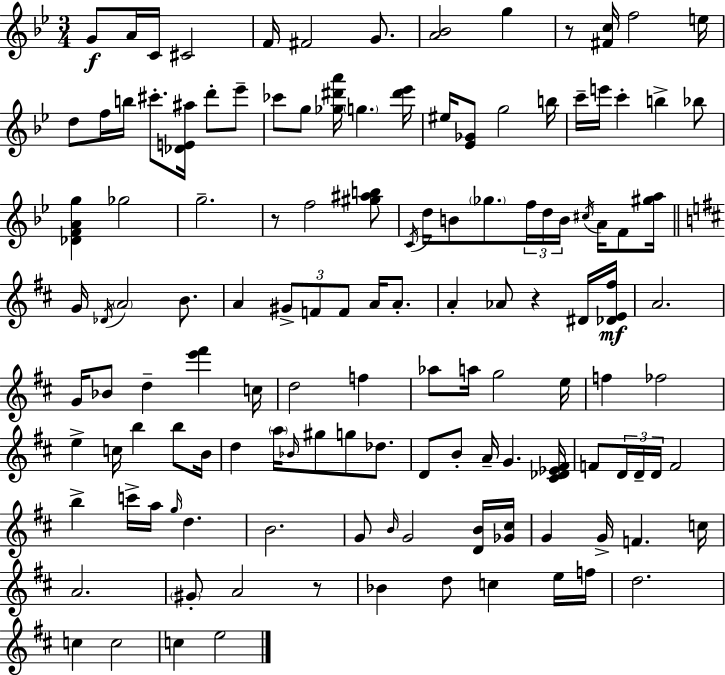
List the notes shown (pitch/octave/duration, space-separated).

G4/e A4/s C4/s C#4/h F4/s F#4/h G4/e. [A4,Bb4]/h G5/q R/e [F#4,C5]/s F5/h E5/s D5/e F5/s B5/s C#6/e. [Db4,E4,A#5]/s D6/e Eb6/e Cb6/e G5/e [Gb5,D#6,A6]/s G5/q. [D#6,Eb6]/s E#5/s [Eb4,Gb4]/e G5/h B5/s C6/s E6/s C6/q B5/q Bb5/e [Db4,F4,A4,G5]/q Gb5/h G5/h. R/e F5/h [G#5,A#5,B5]/e {C4/s} D5/s B4/e Gb5/e. 3(F5/s D5/s B4/s) {C#5/s} A4/s F4/e [G#5,A5]/s G4/s {Db4/s} A4/h B4/e. A4/q 3(G#4/e F4/e F4/e) A4/s A4/e. A4/q Ab4/e R/q D#4/s [Db4,E4,F#5]/s A4/h. G4/s Bb4/e D5/q [E6,F#6]/q C5/s D5/h F5/q Ab5/e A5/s G5/h E5/s F5/q Fb5/h E5/q C5/s B5/q B5/e B4/s D5/q A5/s {Bb4/s} G#5/e G5/e Db5/e. D4/e B4/e A4/s G4/q. [C#4,Db4,Eb4,F#4]/s F4/e 3(D4/s D4/s D4/s) F4/h B5/q C6/s A5/s {G5/s} D5/q. B4/h. G4/e {B4/s} G4/h [D4,B4]/s [Gb4,C#5]/s G4/q G4/s F4/q. C5/s A4/h. G#4/e A4/h R/e Bb4/q D5/e C5/q E5/s F5/s D5/h. C5/q C5/h C5/q E5/h